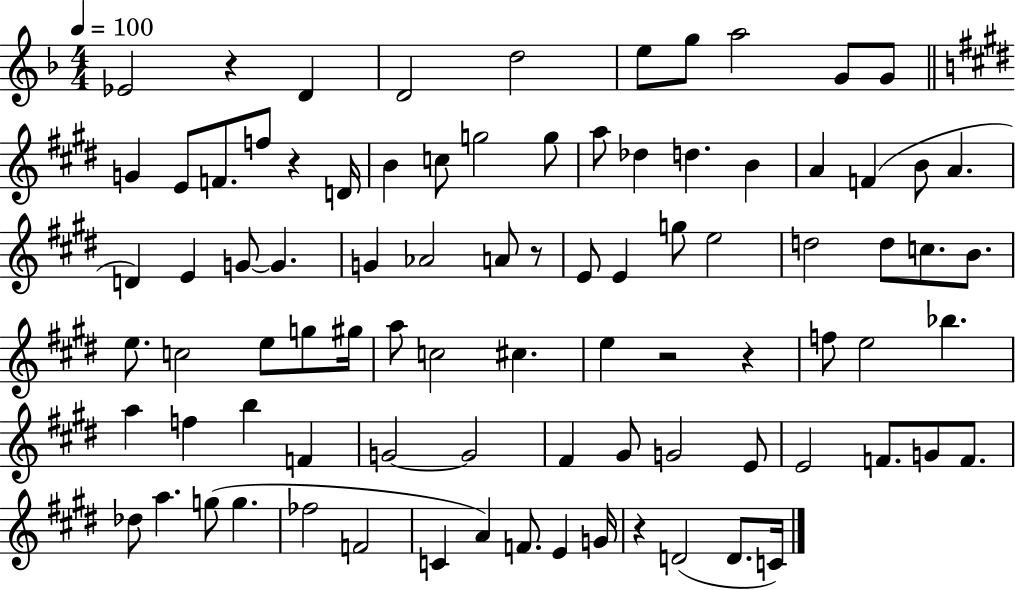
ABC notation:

X:1
T:
M:4/4
L:1/8
Q:1/4=100
K:F
_E4 z2 D2 | D4 d4 | e g a4 G G ||
K:E
=G2 E =F3/2 =f z2 =D/2 | B2 =c =g4 =g | a _d2 =d3 B2 | A2 (=F2 B A3 |
=D2) E2 =G- =G3 | =G2 _A4 =A z | E E2 =g e4 | =d4 =d =c3/2 B3/2 |
e3/2 =c4 e =g ^g/2 | a =c4 ^c3 | e2 z4 z2 | =f e4 _b3 |
a2 =f2 b2 =F2 | =G4- =G4 | F2 G =G4 E | E4 =F3/2 =G =F3/2 |
_d a3 (=g =g3 | _f4 =F4 | =C2 A2) =F3/2 E2 =G/2 | z2 (=D4 =D3/2 =C/2) |]